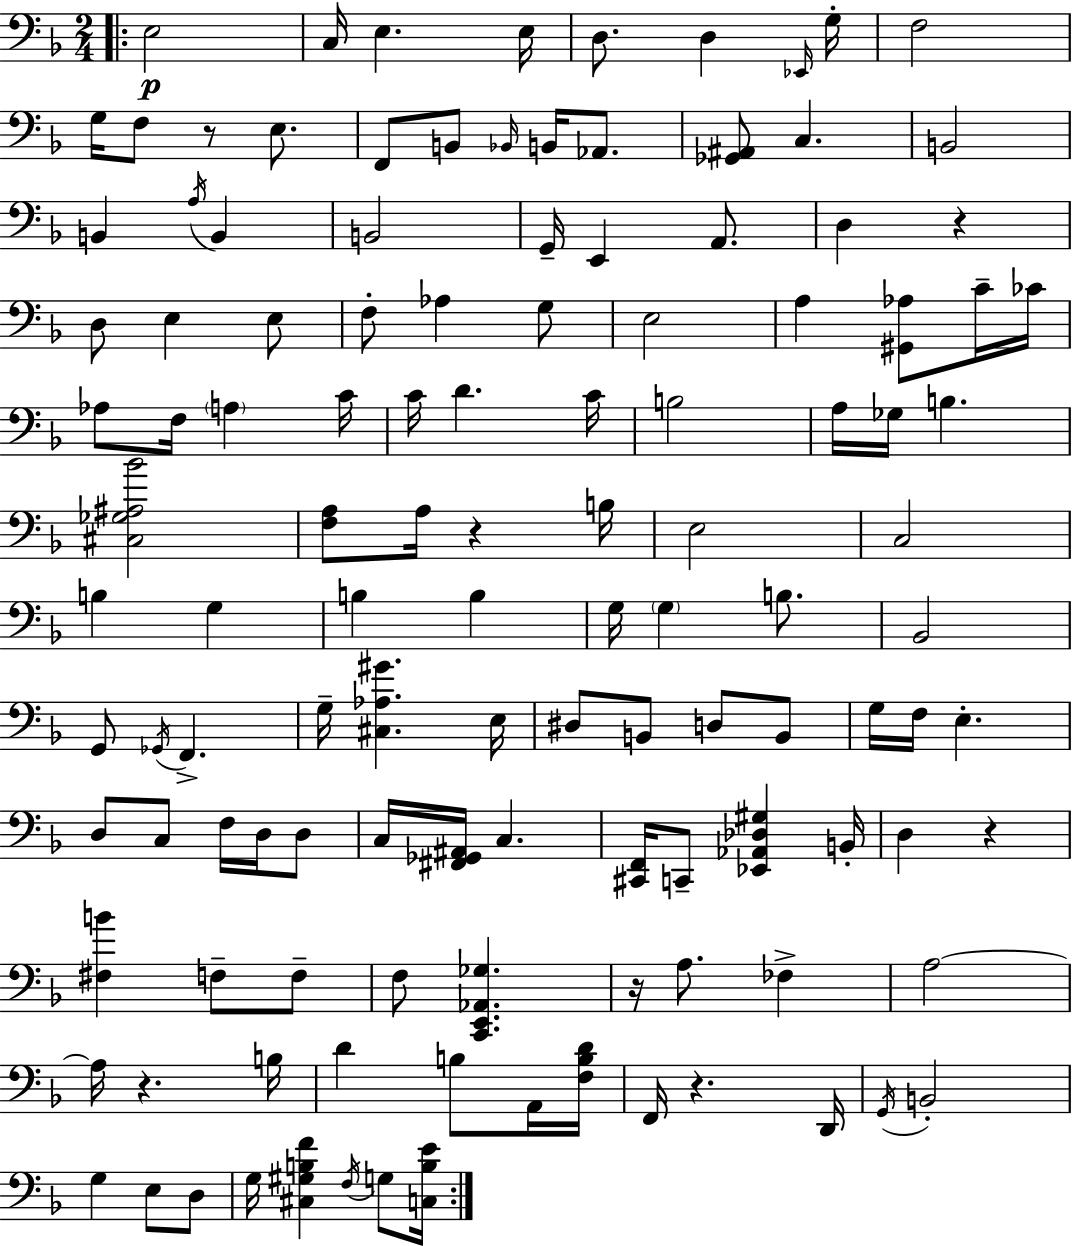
E3/h C3/s E3/q. E3/s D3/e. D3/q {Eb2/s} G3/s F3/h G3/s F3/e R/e E3/e. F2/e B2/e {Bb2/s} B2/s Ab2/e. [Gb2,A#2]/e C3/q. B2/h B2/q {A3/s} B2/q B2/h G2/s E2/q A2/e. D3/q R/q D3/e E3/q E3/e F3/e Ab3/q G3/e E3/h A3/q [G#2,Ab3]/e C4/s Cb4/s Ab3/e F3/s A3/q C4/s C4/s D4/q. C4/s B3/h A3/s Gb3/s B3/q. [C#3,Gb3,A#3,Bb4]/h [F3,A3]/e A3/s R/q B3/s E3/h C3/h B3/q G3/q B3/q B3/q G3/s G3/q B3/e. Bb2/h G2/e {Gb2/s} F2/q. G3/s [C#3,Ab3,G#4]/q. E3/s D#3/e B2/e D3/e B2/e G3/s F3/s E3/q. D3/e C3/e F3/s D3/s D3/e C3/s [F#2,Gb2,A#2]/s C3/q. [C#2,F2]/s C2/e [Eb2,Ab2,Db3,G#3]/q B2/s D3/q R/q [F#3,B4]/q F3/e F3/e F3/e [C2,E2,Ab2,Gb3]/q. R/s A3/e. Fb3/q A3/h A3/s R/q. B3/s D4/q B3/e A2/s [F3,B3,D4]/s F2/s R/q. D2/s {G2/s} B2/h G3/q E3/e D3/e G3/s [C#3,G#3,B3,F4]/q {F3/s} G3/e [C3,B3,E4]/s